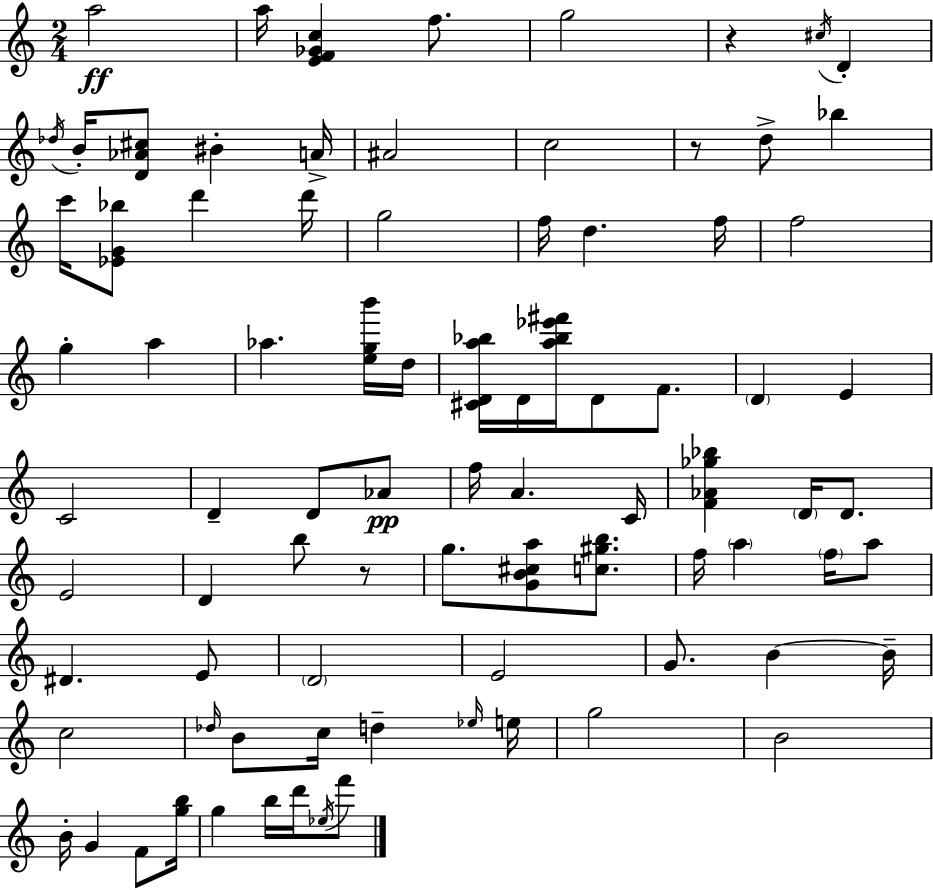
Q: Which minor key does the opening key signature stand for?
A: A minor